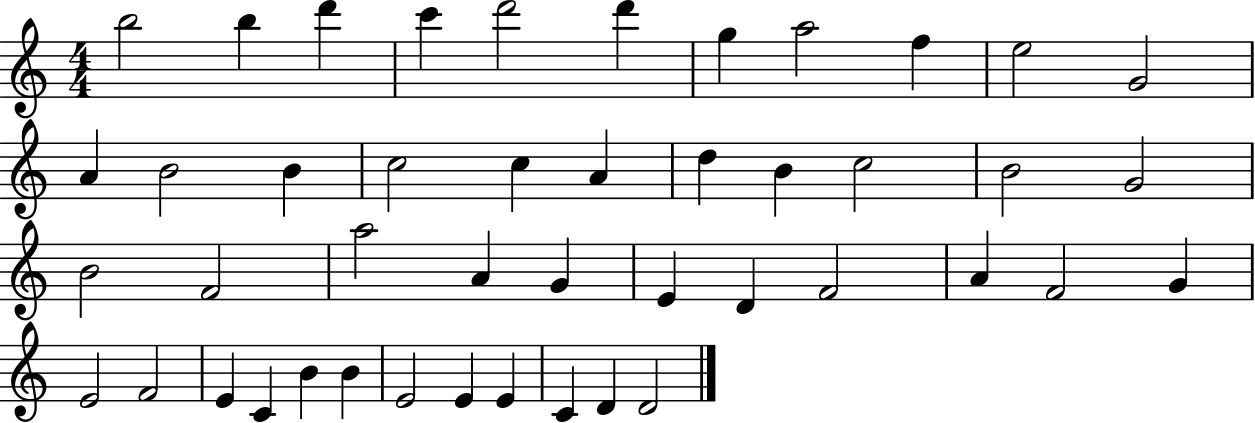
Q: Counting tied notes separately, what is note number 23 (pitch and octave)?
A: B4